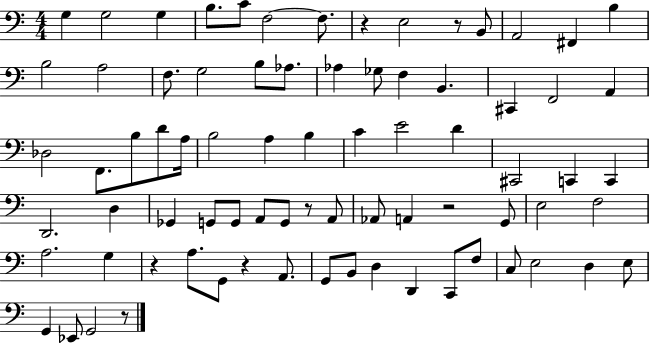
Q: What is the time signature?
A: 4/4